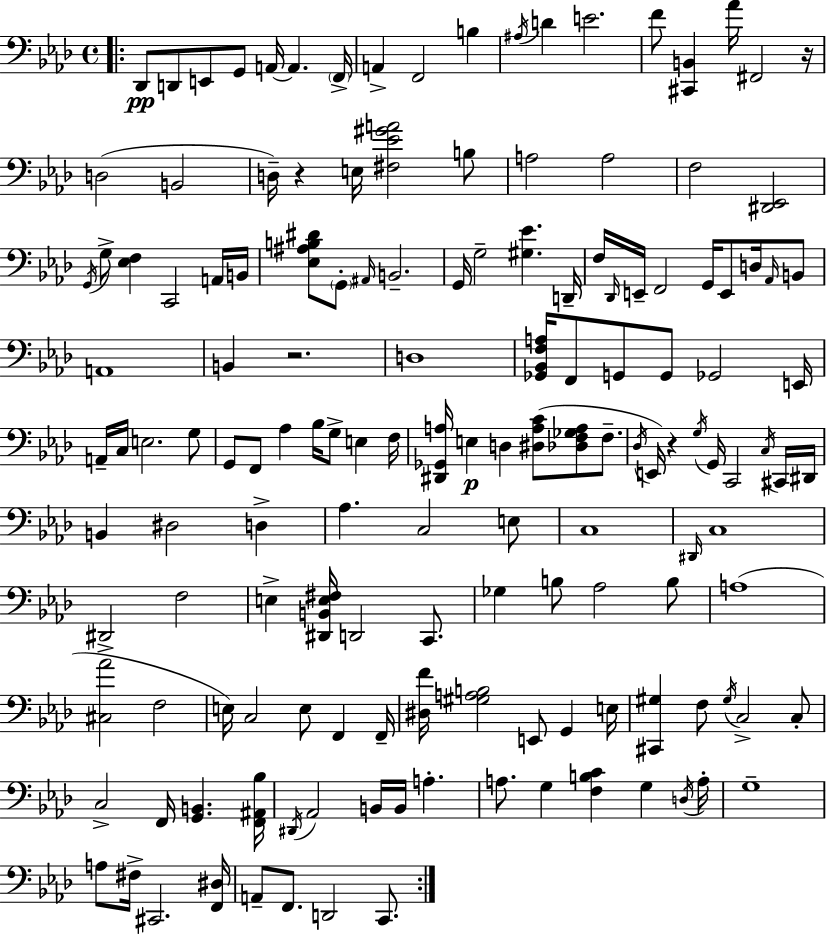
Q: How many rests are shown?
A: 4